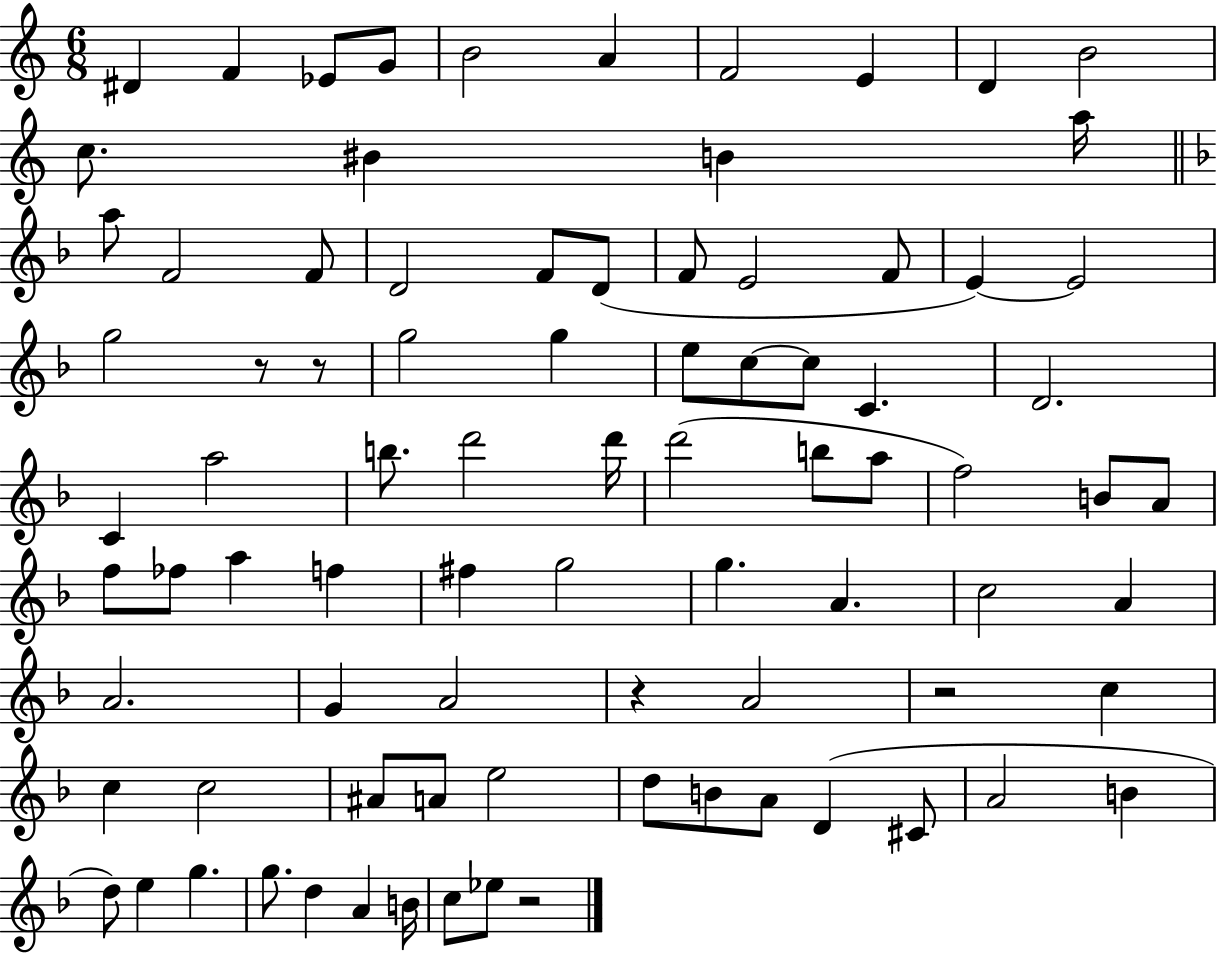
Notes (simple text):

D#4/q F4/q Eb4/e G4/e B4/h A4/q F4/h E4/q D4/q B4/h C5/e. B#4/q B4/q A5/s A5/e F4/h F4/e D4/h F4/e D4/e F4/e E4/h F4/e E4/q E4/h G5/h R/e R/e G5/h G5/q E5/e C5/e C5/e C4/q. D4/h. C4/q A5/h B5/e. D6/h D6/s D6/h B5/e A5/e F5/h B4/e A4/e F5/e Fb5/e A5/q F5/q F#5/q G5/h G5/q. A4/q. C5/h A4/q A4/h. G4/q A4/h R/q A4/h R/h C5/q C5/q C5/h A#4/e A4/e E5/h D5/e B4/e A4/e D4/q C#4/e A4/h B4/q D5/e E5/q G5/q. G5/e. D5/q A4/q B4/s C5/e Eb5/e R/h